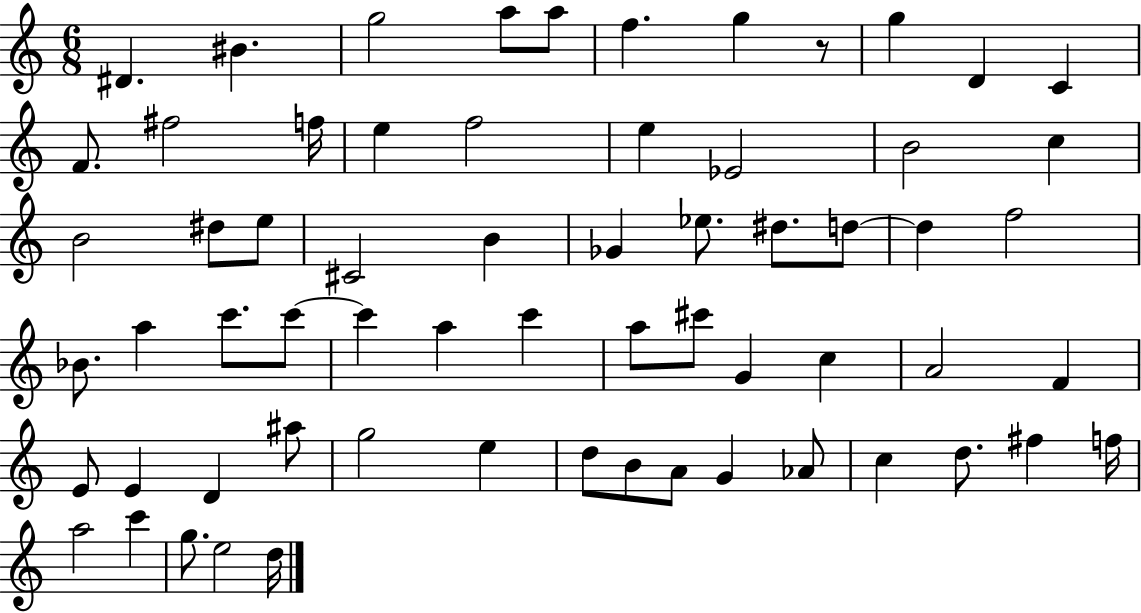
{
  \clef treble
  \numericTimeSignature
  \time 6/8
  \key c \major
  dis'4. bis'4. | g''2 a''8 a''8 | f''4. g''4 r8 | g''4 d'4 c'4 | \break f'8. fis''2 f''16 | e''4 f''2 | e''4 ees'2 | b'2 c''4 | \break b'2 dis''8 e''8 | cis'2 b'4 | ges'4 ees''8. dis''8. d''8~ | d''4 f''2 | \break bes'8. a''4 c'''8. c'''8~ | c'''4 a''4 c'''4 | a''8 cis'''8 g'4 c''4 | a'2 f'4 | \break e'8 e'4 d'4 ais''8 | g''2 e''4 | d''8 b'8 a'8 g'4 aes'8 | c''4 d''8. fis''4 f''16 | \break a''2 c'''4 | g''8. e''2 d''16 | \bar "|."
}